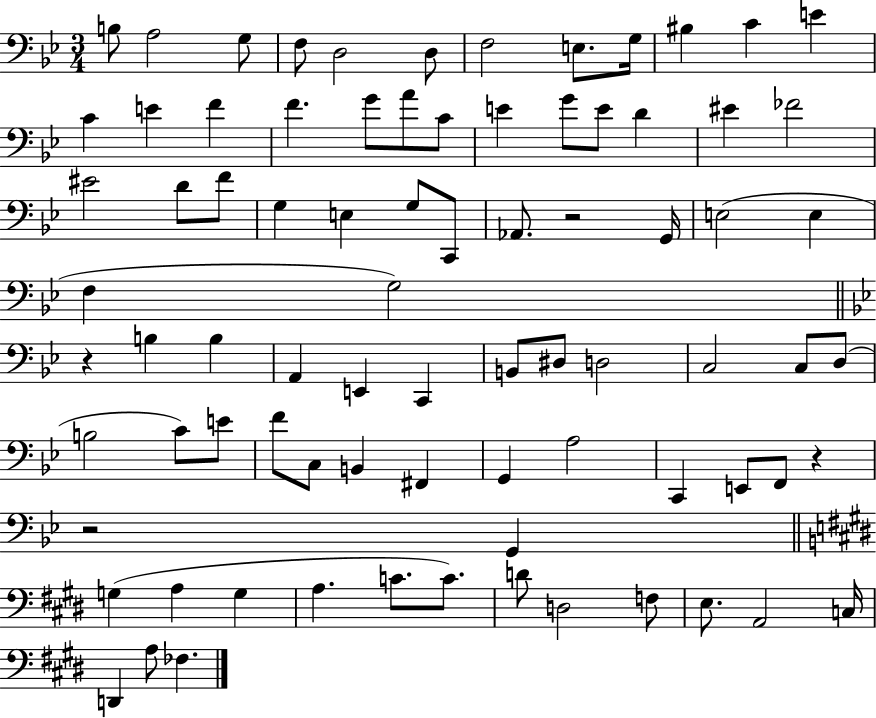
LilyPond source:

{
  \clef bass
  \numericTimeSignature
  \time 3/4
  \key bes \major
  b8 a2 g8 | f8 d2 d8 | f2 e8. g16 | bis4 c'4 e'4 | \break c'4 e'4 f'4 | f'4. g'8 a'8 c'8 | e'4 g'8 e'8 d'4 | eis'4 fes'2 | \break eis'2 d'8 f'8 | g4 e4 g8 c,8 | aes,8. r2 g,16 | e2( e4 | \break f4 g2) | \bar "||" \break \key bes \major r4 b4 b4 | a,4 e,4 c,4 | b,8 dis8 d2 | c2 c8 d8( | \break b2 c'8) e'8 | f'8 c8 b,4 fis,4 | g,4 a2 | c,4 e,8 f,8 r4 | \break r2 g,4 | \bar "||" \break \key e \major g4( a4 g4 | a4. c'8. c'8.) | d'8 d2 f8 | e8. a,2 c16 | \break d,4 a8 fes4. | \bar "|."
}